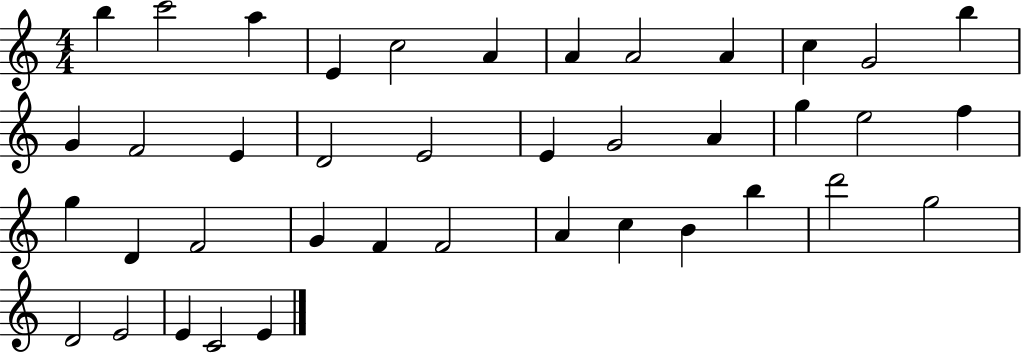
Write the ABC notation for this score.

X:1
T:
M:4/4
L:1/8
K:C
b2 c'4 a2 | E2 c4 A2 | A2 A4 A2 | c2 G4 b2 |
G2 F4 E2 | D4 E4 | E2 G4 A2 | g2 e4 f2 |
g2 D2 F4 | G2 F2 F4 | A2 c2 B2 b2 | d'4 g4 |
D4 E4 | E2 C4 E2 |]